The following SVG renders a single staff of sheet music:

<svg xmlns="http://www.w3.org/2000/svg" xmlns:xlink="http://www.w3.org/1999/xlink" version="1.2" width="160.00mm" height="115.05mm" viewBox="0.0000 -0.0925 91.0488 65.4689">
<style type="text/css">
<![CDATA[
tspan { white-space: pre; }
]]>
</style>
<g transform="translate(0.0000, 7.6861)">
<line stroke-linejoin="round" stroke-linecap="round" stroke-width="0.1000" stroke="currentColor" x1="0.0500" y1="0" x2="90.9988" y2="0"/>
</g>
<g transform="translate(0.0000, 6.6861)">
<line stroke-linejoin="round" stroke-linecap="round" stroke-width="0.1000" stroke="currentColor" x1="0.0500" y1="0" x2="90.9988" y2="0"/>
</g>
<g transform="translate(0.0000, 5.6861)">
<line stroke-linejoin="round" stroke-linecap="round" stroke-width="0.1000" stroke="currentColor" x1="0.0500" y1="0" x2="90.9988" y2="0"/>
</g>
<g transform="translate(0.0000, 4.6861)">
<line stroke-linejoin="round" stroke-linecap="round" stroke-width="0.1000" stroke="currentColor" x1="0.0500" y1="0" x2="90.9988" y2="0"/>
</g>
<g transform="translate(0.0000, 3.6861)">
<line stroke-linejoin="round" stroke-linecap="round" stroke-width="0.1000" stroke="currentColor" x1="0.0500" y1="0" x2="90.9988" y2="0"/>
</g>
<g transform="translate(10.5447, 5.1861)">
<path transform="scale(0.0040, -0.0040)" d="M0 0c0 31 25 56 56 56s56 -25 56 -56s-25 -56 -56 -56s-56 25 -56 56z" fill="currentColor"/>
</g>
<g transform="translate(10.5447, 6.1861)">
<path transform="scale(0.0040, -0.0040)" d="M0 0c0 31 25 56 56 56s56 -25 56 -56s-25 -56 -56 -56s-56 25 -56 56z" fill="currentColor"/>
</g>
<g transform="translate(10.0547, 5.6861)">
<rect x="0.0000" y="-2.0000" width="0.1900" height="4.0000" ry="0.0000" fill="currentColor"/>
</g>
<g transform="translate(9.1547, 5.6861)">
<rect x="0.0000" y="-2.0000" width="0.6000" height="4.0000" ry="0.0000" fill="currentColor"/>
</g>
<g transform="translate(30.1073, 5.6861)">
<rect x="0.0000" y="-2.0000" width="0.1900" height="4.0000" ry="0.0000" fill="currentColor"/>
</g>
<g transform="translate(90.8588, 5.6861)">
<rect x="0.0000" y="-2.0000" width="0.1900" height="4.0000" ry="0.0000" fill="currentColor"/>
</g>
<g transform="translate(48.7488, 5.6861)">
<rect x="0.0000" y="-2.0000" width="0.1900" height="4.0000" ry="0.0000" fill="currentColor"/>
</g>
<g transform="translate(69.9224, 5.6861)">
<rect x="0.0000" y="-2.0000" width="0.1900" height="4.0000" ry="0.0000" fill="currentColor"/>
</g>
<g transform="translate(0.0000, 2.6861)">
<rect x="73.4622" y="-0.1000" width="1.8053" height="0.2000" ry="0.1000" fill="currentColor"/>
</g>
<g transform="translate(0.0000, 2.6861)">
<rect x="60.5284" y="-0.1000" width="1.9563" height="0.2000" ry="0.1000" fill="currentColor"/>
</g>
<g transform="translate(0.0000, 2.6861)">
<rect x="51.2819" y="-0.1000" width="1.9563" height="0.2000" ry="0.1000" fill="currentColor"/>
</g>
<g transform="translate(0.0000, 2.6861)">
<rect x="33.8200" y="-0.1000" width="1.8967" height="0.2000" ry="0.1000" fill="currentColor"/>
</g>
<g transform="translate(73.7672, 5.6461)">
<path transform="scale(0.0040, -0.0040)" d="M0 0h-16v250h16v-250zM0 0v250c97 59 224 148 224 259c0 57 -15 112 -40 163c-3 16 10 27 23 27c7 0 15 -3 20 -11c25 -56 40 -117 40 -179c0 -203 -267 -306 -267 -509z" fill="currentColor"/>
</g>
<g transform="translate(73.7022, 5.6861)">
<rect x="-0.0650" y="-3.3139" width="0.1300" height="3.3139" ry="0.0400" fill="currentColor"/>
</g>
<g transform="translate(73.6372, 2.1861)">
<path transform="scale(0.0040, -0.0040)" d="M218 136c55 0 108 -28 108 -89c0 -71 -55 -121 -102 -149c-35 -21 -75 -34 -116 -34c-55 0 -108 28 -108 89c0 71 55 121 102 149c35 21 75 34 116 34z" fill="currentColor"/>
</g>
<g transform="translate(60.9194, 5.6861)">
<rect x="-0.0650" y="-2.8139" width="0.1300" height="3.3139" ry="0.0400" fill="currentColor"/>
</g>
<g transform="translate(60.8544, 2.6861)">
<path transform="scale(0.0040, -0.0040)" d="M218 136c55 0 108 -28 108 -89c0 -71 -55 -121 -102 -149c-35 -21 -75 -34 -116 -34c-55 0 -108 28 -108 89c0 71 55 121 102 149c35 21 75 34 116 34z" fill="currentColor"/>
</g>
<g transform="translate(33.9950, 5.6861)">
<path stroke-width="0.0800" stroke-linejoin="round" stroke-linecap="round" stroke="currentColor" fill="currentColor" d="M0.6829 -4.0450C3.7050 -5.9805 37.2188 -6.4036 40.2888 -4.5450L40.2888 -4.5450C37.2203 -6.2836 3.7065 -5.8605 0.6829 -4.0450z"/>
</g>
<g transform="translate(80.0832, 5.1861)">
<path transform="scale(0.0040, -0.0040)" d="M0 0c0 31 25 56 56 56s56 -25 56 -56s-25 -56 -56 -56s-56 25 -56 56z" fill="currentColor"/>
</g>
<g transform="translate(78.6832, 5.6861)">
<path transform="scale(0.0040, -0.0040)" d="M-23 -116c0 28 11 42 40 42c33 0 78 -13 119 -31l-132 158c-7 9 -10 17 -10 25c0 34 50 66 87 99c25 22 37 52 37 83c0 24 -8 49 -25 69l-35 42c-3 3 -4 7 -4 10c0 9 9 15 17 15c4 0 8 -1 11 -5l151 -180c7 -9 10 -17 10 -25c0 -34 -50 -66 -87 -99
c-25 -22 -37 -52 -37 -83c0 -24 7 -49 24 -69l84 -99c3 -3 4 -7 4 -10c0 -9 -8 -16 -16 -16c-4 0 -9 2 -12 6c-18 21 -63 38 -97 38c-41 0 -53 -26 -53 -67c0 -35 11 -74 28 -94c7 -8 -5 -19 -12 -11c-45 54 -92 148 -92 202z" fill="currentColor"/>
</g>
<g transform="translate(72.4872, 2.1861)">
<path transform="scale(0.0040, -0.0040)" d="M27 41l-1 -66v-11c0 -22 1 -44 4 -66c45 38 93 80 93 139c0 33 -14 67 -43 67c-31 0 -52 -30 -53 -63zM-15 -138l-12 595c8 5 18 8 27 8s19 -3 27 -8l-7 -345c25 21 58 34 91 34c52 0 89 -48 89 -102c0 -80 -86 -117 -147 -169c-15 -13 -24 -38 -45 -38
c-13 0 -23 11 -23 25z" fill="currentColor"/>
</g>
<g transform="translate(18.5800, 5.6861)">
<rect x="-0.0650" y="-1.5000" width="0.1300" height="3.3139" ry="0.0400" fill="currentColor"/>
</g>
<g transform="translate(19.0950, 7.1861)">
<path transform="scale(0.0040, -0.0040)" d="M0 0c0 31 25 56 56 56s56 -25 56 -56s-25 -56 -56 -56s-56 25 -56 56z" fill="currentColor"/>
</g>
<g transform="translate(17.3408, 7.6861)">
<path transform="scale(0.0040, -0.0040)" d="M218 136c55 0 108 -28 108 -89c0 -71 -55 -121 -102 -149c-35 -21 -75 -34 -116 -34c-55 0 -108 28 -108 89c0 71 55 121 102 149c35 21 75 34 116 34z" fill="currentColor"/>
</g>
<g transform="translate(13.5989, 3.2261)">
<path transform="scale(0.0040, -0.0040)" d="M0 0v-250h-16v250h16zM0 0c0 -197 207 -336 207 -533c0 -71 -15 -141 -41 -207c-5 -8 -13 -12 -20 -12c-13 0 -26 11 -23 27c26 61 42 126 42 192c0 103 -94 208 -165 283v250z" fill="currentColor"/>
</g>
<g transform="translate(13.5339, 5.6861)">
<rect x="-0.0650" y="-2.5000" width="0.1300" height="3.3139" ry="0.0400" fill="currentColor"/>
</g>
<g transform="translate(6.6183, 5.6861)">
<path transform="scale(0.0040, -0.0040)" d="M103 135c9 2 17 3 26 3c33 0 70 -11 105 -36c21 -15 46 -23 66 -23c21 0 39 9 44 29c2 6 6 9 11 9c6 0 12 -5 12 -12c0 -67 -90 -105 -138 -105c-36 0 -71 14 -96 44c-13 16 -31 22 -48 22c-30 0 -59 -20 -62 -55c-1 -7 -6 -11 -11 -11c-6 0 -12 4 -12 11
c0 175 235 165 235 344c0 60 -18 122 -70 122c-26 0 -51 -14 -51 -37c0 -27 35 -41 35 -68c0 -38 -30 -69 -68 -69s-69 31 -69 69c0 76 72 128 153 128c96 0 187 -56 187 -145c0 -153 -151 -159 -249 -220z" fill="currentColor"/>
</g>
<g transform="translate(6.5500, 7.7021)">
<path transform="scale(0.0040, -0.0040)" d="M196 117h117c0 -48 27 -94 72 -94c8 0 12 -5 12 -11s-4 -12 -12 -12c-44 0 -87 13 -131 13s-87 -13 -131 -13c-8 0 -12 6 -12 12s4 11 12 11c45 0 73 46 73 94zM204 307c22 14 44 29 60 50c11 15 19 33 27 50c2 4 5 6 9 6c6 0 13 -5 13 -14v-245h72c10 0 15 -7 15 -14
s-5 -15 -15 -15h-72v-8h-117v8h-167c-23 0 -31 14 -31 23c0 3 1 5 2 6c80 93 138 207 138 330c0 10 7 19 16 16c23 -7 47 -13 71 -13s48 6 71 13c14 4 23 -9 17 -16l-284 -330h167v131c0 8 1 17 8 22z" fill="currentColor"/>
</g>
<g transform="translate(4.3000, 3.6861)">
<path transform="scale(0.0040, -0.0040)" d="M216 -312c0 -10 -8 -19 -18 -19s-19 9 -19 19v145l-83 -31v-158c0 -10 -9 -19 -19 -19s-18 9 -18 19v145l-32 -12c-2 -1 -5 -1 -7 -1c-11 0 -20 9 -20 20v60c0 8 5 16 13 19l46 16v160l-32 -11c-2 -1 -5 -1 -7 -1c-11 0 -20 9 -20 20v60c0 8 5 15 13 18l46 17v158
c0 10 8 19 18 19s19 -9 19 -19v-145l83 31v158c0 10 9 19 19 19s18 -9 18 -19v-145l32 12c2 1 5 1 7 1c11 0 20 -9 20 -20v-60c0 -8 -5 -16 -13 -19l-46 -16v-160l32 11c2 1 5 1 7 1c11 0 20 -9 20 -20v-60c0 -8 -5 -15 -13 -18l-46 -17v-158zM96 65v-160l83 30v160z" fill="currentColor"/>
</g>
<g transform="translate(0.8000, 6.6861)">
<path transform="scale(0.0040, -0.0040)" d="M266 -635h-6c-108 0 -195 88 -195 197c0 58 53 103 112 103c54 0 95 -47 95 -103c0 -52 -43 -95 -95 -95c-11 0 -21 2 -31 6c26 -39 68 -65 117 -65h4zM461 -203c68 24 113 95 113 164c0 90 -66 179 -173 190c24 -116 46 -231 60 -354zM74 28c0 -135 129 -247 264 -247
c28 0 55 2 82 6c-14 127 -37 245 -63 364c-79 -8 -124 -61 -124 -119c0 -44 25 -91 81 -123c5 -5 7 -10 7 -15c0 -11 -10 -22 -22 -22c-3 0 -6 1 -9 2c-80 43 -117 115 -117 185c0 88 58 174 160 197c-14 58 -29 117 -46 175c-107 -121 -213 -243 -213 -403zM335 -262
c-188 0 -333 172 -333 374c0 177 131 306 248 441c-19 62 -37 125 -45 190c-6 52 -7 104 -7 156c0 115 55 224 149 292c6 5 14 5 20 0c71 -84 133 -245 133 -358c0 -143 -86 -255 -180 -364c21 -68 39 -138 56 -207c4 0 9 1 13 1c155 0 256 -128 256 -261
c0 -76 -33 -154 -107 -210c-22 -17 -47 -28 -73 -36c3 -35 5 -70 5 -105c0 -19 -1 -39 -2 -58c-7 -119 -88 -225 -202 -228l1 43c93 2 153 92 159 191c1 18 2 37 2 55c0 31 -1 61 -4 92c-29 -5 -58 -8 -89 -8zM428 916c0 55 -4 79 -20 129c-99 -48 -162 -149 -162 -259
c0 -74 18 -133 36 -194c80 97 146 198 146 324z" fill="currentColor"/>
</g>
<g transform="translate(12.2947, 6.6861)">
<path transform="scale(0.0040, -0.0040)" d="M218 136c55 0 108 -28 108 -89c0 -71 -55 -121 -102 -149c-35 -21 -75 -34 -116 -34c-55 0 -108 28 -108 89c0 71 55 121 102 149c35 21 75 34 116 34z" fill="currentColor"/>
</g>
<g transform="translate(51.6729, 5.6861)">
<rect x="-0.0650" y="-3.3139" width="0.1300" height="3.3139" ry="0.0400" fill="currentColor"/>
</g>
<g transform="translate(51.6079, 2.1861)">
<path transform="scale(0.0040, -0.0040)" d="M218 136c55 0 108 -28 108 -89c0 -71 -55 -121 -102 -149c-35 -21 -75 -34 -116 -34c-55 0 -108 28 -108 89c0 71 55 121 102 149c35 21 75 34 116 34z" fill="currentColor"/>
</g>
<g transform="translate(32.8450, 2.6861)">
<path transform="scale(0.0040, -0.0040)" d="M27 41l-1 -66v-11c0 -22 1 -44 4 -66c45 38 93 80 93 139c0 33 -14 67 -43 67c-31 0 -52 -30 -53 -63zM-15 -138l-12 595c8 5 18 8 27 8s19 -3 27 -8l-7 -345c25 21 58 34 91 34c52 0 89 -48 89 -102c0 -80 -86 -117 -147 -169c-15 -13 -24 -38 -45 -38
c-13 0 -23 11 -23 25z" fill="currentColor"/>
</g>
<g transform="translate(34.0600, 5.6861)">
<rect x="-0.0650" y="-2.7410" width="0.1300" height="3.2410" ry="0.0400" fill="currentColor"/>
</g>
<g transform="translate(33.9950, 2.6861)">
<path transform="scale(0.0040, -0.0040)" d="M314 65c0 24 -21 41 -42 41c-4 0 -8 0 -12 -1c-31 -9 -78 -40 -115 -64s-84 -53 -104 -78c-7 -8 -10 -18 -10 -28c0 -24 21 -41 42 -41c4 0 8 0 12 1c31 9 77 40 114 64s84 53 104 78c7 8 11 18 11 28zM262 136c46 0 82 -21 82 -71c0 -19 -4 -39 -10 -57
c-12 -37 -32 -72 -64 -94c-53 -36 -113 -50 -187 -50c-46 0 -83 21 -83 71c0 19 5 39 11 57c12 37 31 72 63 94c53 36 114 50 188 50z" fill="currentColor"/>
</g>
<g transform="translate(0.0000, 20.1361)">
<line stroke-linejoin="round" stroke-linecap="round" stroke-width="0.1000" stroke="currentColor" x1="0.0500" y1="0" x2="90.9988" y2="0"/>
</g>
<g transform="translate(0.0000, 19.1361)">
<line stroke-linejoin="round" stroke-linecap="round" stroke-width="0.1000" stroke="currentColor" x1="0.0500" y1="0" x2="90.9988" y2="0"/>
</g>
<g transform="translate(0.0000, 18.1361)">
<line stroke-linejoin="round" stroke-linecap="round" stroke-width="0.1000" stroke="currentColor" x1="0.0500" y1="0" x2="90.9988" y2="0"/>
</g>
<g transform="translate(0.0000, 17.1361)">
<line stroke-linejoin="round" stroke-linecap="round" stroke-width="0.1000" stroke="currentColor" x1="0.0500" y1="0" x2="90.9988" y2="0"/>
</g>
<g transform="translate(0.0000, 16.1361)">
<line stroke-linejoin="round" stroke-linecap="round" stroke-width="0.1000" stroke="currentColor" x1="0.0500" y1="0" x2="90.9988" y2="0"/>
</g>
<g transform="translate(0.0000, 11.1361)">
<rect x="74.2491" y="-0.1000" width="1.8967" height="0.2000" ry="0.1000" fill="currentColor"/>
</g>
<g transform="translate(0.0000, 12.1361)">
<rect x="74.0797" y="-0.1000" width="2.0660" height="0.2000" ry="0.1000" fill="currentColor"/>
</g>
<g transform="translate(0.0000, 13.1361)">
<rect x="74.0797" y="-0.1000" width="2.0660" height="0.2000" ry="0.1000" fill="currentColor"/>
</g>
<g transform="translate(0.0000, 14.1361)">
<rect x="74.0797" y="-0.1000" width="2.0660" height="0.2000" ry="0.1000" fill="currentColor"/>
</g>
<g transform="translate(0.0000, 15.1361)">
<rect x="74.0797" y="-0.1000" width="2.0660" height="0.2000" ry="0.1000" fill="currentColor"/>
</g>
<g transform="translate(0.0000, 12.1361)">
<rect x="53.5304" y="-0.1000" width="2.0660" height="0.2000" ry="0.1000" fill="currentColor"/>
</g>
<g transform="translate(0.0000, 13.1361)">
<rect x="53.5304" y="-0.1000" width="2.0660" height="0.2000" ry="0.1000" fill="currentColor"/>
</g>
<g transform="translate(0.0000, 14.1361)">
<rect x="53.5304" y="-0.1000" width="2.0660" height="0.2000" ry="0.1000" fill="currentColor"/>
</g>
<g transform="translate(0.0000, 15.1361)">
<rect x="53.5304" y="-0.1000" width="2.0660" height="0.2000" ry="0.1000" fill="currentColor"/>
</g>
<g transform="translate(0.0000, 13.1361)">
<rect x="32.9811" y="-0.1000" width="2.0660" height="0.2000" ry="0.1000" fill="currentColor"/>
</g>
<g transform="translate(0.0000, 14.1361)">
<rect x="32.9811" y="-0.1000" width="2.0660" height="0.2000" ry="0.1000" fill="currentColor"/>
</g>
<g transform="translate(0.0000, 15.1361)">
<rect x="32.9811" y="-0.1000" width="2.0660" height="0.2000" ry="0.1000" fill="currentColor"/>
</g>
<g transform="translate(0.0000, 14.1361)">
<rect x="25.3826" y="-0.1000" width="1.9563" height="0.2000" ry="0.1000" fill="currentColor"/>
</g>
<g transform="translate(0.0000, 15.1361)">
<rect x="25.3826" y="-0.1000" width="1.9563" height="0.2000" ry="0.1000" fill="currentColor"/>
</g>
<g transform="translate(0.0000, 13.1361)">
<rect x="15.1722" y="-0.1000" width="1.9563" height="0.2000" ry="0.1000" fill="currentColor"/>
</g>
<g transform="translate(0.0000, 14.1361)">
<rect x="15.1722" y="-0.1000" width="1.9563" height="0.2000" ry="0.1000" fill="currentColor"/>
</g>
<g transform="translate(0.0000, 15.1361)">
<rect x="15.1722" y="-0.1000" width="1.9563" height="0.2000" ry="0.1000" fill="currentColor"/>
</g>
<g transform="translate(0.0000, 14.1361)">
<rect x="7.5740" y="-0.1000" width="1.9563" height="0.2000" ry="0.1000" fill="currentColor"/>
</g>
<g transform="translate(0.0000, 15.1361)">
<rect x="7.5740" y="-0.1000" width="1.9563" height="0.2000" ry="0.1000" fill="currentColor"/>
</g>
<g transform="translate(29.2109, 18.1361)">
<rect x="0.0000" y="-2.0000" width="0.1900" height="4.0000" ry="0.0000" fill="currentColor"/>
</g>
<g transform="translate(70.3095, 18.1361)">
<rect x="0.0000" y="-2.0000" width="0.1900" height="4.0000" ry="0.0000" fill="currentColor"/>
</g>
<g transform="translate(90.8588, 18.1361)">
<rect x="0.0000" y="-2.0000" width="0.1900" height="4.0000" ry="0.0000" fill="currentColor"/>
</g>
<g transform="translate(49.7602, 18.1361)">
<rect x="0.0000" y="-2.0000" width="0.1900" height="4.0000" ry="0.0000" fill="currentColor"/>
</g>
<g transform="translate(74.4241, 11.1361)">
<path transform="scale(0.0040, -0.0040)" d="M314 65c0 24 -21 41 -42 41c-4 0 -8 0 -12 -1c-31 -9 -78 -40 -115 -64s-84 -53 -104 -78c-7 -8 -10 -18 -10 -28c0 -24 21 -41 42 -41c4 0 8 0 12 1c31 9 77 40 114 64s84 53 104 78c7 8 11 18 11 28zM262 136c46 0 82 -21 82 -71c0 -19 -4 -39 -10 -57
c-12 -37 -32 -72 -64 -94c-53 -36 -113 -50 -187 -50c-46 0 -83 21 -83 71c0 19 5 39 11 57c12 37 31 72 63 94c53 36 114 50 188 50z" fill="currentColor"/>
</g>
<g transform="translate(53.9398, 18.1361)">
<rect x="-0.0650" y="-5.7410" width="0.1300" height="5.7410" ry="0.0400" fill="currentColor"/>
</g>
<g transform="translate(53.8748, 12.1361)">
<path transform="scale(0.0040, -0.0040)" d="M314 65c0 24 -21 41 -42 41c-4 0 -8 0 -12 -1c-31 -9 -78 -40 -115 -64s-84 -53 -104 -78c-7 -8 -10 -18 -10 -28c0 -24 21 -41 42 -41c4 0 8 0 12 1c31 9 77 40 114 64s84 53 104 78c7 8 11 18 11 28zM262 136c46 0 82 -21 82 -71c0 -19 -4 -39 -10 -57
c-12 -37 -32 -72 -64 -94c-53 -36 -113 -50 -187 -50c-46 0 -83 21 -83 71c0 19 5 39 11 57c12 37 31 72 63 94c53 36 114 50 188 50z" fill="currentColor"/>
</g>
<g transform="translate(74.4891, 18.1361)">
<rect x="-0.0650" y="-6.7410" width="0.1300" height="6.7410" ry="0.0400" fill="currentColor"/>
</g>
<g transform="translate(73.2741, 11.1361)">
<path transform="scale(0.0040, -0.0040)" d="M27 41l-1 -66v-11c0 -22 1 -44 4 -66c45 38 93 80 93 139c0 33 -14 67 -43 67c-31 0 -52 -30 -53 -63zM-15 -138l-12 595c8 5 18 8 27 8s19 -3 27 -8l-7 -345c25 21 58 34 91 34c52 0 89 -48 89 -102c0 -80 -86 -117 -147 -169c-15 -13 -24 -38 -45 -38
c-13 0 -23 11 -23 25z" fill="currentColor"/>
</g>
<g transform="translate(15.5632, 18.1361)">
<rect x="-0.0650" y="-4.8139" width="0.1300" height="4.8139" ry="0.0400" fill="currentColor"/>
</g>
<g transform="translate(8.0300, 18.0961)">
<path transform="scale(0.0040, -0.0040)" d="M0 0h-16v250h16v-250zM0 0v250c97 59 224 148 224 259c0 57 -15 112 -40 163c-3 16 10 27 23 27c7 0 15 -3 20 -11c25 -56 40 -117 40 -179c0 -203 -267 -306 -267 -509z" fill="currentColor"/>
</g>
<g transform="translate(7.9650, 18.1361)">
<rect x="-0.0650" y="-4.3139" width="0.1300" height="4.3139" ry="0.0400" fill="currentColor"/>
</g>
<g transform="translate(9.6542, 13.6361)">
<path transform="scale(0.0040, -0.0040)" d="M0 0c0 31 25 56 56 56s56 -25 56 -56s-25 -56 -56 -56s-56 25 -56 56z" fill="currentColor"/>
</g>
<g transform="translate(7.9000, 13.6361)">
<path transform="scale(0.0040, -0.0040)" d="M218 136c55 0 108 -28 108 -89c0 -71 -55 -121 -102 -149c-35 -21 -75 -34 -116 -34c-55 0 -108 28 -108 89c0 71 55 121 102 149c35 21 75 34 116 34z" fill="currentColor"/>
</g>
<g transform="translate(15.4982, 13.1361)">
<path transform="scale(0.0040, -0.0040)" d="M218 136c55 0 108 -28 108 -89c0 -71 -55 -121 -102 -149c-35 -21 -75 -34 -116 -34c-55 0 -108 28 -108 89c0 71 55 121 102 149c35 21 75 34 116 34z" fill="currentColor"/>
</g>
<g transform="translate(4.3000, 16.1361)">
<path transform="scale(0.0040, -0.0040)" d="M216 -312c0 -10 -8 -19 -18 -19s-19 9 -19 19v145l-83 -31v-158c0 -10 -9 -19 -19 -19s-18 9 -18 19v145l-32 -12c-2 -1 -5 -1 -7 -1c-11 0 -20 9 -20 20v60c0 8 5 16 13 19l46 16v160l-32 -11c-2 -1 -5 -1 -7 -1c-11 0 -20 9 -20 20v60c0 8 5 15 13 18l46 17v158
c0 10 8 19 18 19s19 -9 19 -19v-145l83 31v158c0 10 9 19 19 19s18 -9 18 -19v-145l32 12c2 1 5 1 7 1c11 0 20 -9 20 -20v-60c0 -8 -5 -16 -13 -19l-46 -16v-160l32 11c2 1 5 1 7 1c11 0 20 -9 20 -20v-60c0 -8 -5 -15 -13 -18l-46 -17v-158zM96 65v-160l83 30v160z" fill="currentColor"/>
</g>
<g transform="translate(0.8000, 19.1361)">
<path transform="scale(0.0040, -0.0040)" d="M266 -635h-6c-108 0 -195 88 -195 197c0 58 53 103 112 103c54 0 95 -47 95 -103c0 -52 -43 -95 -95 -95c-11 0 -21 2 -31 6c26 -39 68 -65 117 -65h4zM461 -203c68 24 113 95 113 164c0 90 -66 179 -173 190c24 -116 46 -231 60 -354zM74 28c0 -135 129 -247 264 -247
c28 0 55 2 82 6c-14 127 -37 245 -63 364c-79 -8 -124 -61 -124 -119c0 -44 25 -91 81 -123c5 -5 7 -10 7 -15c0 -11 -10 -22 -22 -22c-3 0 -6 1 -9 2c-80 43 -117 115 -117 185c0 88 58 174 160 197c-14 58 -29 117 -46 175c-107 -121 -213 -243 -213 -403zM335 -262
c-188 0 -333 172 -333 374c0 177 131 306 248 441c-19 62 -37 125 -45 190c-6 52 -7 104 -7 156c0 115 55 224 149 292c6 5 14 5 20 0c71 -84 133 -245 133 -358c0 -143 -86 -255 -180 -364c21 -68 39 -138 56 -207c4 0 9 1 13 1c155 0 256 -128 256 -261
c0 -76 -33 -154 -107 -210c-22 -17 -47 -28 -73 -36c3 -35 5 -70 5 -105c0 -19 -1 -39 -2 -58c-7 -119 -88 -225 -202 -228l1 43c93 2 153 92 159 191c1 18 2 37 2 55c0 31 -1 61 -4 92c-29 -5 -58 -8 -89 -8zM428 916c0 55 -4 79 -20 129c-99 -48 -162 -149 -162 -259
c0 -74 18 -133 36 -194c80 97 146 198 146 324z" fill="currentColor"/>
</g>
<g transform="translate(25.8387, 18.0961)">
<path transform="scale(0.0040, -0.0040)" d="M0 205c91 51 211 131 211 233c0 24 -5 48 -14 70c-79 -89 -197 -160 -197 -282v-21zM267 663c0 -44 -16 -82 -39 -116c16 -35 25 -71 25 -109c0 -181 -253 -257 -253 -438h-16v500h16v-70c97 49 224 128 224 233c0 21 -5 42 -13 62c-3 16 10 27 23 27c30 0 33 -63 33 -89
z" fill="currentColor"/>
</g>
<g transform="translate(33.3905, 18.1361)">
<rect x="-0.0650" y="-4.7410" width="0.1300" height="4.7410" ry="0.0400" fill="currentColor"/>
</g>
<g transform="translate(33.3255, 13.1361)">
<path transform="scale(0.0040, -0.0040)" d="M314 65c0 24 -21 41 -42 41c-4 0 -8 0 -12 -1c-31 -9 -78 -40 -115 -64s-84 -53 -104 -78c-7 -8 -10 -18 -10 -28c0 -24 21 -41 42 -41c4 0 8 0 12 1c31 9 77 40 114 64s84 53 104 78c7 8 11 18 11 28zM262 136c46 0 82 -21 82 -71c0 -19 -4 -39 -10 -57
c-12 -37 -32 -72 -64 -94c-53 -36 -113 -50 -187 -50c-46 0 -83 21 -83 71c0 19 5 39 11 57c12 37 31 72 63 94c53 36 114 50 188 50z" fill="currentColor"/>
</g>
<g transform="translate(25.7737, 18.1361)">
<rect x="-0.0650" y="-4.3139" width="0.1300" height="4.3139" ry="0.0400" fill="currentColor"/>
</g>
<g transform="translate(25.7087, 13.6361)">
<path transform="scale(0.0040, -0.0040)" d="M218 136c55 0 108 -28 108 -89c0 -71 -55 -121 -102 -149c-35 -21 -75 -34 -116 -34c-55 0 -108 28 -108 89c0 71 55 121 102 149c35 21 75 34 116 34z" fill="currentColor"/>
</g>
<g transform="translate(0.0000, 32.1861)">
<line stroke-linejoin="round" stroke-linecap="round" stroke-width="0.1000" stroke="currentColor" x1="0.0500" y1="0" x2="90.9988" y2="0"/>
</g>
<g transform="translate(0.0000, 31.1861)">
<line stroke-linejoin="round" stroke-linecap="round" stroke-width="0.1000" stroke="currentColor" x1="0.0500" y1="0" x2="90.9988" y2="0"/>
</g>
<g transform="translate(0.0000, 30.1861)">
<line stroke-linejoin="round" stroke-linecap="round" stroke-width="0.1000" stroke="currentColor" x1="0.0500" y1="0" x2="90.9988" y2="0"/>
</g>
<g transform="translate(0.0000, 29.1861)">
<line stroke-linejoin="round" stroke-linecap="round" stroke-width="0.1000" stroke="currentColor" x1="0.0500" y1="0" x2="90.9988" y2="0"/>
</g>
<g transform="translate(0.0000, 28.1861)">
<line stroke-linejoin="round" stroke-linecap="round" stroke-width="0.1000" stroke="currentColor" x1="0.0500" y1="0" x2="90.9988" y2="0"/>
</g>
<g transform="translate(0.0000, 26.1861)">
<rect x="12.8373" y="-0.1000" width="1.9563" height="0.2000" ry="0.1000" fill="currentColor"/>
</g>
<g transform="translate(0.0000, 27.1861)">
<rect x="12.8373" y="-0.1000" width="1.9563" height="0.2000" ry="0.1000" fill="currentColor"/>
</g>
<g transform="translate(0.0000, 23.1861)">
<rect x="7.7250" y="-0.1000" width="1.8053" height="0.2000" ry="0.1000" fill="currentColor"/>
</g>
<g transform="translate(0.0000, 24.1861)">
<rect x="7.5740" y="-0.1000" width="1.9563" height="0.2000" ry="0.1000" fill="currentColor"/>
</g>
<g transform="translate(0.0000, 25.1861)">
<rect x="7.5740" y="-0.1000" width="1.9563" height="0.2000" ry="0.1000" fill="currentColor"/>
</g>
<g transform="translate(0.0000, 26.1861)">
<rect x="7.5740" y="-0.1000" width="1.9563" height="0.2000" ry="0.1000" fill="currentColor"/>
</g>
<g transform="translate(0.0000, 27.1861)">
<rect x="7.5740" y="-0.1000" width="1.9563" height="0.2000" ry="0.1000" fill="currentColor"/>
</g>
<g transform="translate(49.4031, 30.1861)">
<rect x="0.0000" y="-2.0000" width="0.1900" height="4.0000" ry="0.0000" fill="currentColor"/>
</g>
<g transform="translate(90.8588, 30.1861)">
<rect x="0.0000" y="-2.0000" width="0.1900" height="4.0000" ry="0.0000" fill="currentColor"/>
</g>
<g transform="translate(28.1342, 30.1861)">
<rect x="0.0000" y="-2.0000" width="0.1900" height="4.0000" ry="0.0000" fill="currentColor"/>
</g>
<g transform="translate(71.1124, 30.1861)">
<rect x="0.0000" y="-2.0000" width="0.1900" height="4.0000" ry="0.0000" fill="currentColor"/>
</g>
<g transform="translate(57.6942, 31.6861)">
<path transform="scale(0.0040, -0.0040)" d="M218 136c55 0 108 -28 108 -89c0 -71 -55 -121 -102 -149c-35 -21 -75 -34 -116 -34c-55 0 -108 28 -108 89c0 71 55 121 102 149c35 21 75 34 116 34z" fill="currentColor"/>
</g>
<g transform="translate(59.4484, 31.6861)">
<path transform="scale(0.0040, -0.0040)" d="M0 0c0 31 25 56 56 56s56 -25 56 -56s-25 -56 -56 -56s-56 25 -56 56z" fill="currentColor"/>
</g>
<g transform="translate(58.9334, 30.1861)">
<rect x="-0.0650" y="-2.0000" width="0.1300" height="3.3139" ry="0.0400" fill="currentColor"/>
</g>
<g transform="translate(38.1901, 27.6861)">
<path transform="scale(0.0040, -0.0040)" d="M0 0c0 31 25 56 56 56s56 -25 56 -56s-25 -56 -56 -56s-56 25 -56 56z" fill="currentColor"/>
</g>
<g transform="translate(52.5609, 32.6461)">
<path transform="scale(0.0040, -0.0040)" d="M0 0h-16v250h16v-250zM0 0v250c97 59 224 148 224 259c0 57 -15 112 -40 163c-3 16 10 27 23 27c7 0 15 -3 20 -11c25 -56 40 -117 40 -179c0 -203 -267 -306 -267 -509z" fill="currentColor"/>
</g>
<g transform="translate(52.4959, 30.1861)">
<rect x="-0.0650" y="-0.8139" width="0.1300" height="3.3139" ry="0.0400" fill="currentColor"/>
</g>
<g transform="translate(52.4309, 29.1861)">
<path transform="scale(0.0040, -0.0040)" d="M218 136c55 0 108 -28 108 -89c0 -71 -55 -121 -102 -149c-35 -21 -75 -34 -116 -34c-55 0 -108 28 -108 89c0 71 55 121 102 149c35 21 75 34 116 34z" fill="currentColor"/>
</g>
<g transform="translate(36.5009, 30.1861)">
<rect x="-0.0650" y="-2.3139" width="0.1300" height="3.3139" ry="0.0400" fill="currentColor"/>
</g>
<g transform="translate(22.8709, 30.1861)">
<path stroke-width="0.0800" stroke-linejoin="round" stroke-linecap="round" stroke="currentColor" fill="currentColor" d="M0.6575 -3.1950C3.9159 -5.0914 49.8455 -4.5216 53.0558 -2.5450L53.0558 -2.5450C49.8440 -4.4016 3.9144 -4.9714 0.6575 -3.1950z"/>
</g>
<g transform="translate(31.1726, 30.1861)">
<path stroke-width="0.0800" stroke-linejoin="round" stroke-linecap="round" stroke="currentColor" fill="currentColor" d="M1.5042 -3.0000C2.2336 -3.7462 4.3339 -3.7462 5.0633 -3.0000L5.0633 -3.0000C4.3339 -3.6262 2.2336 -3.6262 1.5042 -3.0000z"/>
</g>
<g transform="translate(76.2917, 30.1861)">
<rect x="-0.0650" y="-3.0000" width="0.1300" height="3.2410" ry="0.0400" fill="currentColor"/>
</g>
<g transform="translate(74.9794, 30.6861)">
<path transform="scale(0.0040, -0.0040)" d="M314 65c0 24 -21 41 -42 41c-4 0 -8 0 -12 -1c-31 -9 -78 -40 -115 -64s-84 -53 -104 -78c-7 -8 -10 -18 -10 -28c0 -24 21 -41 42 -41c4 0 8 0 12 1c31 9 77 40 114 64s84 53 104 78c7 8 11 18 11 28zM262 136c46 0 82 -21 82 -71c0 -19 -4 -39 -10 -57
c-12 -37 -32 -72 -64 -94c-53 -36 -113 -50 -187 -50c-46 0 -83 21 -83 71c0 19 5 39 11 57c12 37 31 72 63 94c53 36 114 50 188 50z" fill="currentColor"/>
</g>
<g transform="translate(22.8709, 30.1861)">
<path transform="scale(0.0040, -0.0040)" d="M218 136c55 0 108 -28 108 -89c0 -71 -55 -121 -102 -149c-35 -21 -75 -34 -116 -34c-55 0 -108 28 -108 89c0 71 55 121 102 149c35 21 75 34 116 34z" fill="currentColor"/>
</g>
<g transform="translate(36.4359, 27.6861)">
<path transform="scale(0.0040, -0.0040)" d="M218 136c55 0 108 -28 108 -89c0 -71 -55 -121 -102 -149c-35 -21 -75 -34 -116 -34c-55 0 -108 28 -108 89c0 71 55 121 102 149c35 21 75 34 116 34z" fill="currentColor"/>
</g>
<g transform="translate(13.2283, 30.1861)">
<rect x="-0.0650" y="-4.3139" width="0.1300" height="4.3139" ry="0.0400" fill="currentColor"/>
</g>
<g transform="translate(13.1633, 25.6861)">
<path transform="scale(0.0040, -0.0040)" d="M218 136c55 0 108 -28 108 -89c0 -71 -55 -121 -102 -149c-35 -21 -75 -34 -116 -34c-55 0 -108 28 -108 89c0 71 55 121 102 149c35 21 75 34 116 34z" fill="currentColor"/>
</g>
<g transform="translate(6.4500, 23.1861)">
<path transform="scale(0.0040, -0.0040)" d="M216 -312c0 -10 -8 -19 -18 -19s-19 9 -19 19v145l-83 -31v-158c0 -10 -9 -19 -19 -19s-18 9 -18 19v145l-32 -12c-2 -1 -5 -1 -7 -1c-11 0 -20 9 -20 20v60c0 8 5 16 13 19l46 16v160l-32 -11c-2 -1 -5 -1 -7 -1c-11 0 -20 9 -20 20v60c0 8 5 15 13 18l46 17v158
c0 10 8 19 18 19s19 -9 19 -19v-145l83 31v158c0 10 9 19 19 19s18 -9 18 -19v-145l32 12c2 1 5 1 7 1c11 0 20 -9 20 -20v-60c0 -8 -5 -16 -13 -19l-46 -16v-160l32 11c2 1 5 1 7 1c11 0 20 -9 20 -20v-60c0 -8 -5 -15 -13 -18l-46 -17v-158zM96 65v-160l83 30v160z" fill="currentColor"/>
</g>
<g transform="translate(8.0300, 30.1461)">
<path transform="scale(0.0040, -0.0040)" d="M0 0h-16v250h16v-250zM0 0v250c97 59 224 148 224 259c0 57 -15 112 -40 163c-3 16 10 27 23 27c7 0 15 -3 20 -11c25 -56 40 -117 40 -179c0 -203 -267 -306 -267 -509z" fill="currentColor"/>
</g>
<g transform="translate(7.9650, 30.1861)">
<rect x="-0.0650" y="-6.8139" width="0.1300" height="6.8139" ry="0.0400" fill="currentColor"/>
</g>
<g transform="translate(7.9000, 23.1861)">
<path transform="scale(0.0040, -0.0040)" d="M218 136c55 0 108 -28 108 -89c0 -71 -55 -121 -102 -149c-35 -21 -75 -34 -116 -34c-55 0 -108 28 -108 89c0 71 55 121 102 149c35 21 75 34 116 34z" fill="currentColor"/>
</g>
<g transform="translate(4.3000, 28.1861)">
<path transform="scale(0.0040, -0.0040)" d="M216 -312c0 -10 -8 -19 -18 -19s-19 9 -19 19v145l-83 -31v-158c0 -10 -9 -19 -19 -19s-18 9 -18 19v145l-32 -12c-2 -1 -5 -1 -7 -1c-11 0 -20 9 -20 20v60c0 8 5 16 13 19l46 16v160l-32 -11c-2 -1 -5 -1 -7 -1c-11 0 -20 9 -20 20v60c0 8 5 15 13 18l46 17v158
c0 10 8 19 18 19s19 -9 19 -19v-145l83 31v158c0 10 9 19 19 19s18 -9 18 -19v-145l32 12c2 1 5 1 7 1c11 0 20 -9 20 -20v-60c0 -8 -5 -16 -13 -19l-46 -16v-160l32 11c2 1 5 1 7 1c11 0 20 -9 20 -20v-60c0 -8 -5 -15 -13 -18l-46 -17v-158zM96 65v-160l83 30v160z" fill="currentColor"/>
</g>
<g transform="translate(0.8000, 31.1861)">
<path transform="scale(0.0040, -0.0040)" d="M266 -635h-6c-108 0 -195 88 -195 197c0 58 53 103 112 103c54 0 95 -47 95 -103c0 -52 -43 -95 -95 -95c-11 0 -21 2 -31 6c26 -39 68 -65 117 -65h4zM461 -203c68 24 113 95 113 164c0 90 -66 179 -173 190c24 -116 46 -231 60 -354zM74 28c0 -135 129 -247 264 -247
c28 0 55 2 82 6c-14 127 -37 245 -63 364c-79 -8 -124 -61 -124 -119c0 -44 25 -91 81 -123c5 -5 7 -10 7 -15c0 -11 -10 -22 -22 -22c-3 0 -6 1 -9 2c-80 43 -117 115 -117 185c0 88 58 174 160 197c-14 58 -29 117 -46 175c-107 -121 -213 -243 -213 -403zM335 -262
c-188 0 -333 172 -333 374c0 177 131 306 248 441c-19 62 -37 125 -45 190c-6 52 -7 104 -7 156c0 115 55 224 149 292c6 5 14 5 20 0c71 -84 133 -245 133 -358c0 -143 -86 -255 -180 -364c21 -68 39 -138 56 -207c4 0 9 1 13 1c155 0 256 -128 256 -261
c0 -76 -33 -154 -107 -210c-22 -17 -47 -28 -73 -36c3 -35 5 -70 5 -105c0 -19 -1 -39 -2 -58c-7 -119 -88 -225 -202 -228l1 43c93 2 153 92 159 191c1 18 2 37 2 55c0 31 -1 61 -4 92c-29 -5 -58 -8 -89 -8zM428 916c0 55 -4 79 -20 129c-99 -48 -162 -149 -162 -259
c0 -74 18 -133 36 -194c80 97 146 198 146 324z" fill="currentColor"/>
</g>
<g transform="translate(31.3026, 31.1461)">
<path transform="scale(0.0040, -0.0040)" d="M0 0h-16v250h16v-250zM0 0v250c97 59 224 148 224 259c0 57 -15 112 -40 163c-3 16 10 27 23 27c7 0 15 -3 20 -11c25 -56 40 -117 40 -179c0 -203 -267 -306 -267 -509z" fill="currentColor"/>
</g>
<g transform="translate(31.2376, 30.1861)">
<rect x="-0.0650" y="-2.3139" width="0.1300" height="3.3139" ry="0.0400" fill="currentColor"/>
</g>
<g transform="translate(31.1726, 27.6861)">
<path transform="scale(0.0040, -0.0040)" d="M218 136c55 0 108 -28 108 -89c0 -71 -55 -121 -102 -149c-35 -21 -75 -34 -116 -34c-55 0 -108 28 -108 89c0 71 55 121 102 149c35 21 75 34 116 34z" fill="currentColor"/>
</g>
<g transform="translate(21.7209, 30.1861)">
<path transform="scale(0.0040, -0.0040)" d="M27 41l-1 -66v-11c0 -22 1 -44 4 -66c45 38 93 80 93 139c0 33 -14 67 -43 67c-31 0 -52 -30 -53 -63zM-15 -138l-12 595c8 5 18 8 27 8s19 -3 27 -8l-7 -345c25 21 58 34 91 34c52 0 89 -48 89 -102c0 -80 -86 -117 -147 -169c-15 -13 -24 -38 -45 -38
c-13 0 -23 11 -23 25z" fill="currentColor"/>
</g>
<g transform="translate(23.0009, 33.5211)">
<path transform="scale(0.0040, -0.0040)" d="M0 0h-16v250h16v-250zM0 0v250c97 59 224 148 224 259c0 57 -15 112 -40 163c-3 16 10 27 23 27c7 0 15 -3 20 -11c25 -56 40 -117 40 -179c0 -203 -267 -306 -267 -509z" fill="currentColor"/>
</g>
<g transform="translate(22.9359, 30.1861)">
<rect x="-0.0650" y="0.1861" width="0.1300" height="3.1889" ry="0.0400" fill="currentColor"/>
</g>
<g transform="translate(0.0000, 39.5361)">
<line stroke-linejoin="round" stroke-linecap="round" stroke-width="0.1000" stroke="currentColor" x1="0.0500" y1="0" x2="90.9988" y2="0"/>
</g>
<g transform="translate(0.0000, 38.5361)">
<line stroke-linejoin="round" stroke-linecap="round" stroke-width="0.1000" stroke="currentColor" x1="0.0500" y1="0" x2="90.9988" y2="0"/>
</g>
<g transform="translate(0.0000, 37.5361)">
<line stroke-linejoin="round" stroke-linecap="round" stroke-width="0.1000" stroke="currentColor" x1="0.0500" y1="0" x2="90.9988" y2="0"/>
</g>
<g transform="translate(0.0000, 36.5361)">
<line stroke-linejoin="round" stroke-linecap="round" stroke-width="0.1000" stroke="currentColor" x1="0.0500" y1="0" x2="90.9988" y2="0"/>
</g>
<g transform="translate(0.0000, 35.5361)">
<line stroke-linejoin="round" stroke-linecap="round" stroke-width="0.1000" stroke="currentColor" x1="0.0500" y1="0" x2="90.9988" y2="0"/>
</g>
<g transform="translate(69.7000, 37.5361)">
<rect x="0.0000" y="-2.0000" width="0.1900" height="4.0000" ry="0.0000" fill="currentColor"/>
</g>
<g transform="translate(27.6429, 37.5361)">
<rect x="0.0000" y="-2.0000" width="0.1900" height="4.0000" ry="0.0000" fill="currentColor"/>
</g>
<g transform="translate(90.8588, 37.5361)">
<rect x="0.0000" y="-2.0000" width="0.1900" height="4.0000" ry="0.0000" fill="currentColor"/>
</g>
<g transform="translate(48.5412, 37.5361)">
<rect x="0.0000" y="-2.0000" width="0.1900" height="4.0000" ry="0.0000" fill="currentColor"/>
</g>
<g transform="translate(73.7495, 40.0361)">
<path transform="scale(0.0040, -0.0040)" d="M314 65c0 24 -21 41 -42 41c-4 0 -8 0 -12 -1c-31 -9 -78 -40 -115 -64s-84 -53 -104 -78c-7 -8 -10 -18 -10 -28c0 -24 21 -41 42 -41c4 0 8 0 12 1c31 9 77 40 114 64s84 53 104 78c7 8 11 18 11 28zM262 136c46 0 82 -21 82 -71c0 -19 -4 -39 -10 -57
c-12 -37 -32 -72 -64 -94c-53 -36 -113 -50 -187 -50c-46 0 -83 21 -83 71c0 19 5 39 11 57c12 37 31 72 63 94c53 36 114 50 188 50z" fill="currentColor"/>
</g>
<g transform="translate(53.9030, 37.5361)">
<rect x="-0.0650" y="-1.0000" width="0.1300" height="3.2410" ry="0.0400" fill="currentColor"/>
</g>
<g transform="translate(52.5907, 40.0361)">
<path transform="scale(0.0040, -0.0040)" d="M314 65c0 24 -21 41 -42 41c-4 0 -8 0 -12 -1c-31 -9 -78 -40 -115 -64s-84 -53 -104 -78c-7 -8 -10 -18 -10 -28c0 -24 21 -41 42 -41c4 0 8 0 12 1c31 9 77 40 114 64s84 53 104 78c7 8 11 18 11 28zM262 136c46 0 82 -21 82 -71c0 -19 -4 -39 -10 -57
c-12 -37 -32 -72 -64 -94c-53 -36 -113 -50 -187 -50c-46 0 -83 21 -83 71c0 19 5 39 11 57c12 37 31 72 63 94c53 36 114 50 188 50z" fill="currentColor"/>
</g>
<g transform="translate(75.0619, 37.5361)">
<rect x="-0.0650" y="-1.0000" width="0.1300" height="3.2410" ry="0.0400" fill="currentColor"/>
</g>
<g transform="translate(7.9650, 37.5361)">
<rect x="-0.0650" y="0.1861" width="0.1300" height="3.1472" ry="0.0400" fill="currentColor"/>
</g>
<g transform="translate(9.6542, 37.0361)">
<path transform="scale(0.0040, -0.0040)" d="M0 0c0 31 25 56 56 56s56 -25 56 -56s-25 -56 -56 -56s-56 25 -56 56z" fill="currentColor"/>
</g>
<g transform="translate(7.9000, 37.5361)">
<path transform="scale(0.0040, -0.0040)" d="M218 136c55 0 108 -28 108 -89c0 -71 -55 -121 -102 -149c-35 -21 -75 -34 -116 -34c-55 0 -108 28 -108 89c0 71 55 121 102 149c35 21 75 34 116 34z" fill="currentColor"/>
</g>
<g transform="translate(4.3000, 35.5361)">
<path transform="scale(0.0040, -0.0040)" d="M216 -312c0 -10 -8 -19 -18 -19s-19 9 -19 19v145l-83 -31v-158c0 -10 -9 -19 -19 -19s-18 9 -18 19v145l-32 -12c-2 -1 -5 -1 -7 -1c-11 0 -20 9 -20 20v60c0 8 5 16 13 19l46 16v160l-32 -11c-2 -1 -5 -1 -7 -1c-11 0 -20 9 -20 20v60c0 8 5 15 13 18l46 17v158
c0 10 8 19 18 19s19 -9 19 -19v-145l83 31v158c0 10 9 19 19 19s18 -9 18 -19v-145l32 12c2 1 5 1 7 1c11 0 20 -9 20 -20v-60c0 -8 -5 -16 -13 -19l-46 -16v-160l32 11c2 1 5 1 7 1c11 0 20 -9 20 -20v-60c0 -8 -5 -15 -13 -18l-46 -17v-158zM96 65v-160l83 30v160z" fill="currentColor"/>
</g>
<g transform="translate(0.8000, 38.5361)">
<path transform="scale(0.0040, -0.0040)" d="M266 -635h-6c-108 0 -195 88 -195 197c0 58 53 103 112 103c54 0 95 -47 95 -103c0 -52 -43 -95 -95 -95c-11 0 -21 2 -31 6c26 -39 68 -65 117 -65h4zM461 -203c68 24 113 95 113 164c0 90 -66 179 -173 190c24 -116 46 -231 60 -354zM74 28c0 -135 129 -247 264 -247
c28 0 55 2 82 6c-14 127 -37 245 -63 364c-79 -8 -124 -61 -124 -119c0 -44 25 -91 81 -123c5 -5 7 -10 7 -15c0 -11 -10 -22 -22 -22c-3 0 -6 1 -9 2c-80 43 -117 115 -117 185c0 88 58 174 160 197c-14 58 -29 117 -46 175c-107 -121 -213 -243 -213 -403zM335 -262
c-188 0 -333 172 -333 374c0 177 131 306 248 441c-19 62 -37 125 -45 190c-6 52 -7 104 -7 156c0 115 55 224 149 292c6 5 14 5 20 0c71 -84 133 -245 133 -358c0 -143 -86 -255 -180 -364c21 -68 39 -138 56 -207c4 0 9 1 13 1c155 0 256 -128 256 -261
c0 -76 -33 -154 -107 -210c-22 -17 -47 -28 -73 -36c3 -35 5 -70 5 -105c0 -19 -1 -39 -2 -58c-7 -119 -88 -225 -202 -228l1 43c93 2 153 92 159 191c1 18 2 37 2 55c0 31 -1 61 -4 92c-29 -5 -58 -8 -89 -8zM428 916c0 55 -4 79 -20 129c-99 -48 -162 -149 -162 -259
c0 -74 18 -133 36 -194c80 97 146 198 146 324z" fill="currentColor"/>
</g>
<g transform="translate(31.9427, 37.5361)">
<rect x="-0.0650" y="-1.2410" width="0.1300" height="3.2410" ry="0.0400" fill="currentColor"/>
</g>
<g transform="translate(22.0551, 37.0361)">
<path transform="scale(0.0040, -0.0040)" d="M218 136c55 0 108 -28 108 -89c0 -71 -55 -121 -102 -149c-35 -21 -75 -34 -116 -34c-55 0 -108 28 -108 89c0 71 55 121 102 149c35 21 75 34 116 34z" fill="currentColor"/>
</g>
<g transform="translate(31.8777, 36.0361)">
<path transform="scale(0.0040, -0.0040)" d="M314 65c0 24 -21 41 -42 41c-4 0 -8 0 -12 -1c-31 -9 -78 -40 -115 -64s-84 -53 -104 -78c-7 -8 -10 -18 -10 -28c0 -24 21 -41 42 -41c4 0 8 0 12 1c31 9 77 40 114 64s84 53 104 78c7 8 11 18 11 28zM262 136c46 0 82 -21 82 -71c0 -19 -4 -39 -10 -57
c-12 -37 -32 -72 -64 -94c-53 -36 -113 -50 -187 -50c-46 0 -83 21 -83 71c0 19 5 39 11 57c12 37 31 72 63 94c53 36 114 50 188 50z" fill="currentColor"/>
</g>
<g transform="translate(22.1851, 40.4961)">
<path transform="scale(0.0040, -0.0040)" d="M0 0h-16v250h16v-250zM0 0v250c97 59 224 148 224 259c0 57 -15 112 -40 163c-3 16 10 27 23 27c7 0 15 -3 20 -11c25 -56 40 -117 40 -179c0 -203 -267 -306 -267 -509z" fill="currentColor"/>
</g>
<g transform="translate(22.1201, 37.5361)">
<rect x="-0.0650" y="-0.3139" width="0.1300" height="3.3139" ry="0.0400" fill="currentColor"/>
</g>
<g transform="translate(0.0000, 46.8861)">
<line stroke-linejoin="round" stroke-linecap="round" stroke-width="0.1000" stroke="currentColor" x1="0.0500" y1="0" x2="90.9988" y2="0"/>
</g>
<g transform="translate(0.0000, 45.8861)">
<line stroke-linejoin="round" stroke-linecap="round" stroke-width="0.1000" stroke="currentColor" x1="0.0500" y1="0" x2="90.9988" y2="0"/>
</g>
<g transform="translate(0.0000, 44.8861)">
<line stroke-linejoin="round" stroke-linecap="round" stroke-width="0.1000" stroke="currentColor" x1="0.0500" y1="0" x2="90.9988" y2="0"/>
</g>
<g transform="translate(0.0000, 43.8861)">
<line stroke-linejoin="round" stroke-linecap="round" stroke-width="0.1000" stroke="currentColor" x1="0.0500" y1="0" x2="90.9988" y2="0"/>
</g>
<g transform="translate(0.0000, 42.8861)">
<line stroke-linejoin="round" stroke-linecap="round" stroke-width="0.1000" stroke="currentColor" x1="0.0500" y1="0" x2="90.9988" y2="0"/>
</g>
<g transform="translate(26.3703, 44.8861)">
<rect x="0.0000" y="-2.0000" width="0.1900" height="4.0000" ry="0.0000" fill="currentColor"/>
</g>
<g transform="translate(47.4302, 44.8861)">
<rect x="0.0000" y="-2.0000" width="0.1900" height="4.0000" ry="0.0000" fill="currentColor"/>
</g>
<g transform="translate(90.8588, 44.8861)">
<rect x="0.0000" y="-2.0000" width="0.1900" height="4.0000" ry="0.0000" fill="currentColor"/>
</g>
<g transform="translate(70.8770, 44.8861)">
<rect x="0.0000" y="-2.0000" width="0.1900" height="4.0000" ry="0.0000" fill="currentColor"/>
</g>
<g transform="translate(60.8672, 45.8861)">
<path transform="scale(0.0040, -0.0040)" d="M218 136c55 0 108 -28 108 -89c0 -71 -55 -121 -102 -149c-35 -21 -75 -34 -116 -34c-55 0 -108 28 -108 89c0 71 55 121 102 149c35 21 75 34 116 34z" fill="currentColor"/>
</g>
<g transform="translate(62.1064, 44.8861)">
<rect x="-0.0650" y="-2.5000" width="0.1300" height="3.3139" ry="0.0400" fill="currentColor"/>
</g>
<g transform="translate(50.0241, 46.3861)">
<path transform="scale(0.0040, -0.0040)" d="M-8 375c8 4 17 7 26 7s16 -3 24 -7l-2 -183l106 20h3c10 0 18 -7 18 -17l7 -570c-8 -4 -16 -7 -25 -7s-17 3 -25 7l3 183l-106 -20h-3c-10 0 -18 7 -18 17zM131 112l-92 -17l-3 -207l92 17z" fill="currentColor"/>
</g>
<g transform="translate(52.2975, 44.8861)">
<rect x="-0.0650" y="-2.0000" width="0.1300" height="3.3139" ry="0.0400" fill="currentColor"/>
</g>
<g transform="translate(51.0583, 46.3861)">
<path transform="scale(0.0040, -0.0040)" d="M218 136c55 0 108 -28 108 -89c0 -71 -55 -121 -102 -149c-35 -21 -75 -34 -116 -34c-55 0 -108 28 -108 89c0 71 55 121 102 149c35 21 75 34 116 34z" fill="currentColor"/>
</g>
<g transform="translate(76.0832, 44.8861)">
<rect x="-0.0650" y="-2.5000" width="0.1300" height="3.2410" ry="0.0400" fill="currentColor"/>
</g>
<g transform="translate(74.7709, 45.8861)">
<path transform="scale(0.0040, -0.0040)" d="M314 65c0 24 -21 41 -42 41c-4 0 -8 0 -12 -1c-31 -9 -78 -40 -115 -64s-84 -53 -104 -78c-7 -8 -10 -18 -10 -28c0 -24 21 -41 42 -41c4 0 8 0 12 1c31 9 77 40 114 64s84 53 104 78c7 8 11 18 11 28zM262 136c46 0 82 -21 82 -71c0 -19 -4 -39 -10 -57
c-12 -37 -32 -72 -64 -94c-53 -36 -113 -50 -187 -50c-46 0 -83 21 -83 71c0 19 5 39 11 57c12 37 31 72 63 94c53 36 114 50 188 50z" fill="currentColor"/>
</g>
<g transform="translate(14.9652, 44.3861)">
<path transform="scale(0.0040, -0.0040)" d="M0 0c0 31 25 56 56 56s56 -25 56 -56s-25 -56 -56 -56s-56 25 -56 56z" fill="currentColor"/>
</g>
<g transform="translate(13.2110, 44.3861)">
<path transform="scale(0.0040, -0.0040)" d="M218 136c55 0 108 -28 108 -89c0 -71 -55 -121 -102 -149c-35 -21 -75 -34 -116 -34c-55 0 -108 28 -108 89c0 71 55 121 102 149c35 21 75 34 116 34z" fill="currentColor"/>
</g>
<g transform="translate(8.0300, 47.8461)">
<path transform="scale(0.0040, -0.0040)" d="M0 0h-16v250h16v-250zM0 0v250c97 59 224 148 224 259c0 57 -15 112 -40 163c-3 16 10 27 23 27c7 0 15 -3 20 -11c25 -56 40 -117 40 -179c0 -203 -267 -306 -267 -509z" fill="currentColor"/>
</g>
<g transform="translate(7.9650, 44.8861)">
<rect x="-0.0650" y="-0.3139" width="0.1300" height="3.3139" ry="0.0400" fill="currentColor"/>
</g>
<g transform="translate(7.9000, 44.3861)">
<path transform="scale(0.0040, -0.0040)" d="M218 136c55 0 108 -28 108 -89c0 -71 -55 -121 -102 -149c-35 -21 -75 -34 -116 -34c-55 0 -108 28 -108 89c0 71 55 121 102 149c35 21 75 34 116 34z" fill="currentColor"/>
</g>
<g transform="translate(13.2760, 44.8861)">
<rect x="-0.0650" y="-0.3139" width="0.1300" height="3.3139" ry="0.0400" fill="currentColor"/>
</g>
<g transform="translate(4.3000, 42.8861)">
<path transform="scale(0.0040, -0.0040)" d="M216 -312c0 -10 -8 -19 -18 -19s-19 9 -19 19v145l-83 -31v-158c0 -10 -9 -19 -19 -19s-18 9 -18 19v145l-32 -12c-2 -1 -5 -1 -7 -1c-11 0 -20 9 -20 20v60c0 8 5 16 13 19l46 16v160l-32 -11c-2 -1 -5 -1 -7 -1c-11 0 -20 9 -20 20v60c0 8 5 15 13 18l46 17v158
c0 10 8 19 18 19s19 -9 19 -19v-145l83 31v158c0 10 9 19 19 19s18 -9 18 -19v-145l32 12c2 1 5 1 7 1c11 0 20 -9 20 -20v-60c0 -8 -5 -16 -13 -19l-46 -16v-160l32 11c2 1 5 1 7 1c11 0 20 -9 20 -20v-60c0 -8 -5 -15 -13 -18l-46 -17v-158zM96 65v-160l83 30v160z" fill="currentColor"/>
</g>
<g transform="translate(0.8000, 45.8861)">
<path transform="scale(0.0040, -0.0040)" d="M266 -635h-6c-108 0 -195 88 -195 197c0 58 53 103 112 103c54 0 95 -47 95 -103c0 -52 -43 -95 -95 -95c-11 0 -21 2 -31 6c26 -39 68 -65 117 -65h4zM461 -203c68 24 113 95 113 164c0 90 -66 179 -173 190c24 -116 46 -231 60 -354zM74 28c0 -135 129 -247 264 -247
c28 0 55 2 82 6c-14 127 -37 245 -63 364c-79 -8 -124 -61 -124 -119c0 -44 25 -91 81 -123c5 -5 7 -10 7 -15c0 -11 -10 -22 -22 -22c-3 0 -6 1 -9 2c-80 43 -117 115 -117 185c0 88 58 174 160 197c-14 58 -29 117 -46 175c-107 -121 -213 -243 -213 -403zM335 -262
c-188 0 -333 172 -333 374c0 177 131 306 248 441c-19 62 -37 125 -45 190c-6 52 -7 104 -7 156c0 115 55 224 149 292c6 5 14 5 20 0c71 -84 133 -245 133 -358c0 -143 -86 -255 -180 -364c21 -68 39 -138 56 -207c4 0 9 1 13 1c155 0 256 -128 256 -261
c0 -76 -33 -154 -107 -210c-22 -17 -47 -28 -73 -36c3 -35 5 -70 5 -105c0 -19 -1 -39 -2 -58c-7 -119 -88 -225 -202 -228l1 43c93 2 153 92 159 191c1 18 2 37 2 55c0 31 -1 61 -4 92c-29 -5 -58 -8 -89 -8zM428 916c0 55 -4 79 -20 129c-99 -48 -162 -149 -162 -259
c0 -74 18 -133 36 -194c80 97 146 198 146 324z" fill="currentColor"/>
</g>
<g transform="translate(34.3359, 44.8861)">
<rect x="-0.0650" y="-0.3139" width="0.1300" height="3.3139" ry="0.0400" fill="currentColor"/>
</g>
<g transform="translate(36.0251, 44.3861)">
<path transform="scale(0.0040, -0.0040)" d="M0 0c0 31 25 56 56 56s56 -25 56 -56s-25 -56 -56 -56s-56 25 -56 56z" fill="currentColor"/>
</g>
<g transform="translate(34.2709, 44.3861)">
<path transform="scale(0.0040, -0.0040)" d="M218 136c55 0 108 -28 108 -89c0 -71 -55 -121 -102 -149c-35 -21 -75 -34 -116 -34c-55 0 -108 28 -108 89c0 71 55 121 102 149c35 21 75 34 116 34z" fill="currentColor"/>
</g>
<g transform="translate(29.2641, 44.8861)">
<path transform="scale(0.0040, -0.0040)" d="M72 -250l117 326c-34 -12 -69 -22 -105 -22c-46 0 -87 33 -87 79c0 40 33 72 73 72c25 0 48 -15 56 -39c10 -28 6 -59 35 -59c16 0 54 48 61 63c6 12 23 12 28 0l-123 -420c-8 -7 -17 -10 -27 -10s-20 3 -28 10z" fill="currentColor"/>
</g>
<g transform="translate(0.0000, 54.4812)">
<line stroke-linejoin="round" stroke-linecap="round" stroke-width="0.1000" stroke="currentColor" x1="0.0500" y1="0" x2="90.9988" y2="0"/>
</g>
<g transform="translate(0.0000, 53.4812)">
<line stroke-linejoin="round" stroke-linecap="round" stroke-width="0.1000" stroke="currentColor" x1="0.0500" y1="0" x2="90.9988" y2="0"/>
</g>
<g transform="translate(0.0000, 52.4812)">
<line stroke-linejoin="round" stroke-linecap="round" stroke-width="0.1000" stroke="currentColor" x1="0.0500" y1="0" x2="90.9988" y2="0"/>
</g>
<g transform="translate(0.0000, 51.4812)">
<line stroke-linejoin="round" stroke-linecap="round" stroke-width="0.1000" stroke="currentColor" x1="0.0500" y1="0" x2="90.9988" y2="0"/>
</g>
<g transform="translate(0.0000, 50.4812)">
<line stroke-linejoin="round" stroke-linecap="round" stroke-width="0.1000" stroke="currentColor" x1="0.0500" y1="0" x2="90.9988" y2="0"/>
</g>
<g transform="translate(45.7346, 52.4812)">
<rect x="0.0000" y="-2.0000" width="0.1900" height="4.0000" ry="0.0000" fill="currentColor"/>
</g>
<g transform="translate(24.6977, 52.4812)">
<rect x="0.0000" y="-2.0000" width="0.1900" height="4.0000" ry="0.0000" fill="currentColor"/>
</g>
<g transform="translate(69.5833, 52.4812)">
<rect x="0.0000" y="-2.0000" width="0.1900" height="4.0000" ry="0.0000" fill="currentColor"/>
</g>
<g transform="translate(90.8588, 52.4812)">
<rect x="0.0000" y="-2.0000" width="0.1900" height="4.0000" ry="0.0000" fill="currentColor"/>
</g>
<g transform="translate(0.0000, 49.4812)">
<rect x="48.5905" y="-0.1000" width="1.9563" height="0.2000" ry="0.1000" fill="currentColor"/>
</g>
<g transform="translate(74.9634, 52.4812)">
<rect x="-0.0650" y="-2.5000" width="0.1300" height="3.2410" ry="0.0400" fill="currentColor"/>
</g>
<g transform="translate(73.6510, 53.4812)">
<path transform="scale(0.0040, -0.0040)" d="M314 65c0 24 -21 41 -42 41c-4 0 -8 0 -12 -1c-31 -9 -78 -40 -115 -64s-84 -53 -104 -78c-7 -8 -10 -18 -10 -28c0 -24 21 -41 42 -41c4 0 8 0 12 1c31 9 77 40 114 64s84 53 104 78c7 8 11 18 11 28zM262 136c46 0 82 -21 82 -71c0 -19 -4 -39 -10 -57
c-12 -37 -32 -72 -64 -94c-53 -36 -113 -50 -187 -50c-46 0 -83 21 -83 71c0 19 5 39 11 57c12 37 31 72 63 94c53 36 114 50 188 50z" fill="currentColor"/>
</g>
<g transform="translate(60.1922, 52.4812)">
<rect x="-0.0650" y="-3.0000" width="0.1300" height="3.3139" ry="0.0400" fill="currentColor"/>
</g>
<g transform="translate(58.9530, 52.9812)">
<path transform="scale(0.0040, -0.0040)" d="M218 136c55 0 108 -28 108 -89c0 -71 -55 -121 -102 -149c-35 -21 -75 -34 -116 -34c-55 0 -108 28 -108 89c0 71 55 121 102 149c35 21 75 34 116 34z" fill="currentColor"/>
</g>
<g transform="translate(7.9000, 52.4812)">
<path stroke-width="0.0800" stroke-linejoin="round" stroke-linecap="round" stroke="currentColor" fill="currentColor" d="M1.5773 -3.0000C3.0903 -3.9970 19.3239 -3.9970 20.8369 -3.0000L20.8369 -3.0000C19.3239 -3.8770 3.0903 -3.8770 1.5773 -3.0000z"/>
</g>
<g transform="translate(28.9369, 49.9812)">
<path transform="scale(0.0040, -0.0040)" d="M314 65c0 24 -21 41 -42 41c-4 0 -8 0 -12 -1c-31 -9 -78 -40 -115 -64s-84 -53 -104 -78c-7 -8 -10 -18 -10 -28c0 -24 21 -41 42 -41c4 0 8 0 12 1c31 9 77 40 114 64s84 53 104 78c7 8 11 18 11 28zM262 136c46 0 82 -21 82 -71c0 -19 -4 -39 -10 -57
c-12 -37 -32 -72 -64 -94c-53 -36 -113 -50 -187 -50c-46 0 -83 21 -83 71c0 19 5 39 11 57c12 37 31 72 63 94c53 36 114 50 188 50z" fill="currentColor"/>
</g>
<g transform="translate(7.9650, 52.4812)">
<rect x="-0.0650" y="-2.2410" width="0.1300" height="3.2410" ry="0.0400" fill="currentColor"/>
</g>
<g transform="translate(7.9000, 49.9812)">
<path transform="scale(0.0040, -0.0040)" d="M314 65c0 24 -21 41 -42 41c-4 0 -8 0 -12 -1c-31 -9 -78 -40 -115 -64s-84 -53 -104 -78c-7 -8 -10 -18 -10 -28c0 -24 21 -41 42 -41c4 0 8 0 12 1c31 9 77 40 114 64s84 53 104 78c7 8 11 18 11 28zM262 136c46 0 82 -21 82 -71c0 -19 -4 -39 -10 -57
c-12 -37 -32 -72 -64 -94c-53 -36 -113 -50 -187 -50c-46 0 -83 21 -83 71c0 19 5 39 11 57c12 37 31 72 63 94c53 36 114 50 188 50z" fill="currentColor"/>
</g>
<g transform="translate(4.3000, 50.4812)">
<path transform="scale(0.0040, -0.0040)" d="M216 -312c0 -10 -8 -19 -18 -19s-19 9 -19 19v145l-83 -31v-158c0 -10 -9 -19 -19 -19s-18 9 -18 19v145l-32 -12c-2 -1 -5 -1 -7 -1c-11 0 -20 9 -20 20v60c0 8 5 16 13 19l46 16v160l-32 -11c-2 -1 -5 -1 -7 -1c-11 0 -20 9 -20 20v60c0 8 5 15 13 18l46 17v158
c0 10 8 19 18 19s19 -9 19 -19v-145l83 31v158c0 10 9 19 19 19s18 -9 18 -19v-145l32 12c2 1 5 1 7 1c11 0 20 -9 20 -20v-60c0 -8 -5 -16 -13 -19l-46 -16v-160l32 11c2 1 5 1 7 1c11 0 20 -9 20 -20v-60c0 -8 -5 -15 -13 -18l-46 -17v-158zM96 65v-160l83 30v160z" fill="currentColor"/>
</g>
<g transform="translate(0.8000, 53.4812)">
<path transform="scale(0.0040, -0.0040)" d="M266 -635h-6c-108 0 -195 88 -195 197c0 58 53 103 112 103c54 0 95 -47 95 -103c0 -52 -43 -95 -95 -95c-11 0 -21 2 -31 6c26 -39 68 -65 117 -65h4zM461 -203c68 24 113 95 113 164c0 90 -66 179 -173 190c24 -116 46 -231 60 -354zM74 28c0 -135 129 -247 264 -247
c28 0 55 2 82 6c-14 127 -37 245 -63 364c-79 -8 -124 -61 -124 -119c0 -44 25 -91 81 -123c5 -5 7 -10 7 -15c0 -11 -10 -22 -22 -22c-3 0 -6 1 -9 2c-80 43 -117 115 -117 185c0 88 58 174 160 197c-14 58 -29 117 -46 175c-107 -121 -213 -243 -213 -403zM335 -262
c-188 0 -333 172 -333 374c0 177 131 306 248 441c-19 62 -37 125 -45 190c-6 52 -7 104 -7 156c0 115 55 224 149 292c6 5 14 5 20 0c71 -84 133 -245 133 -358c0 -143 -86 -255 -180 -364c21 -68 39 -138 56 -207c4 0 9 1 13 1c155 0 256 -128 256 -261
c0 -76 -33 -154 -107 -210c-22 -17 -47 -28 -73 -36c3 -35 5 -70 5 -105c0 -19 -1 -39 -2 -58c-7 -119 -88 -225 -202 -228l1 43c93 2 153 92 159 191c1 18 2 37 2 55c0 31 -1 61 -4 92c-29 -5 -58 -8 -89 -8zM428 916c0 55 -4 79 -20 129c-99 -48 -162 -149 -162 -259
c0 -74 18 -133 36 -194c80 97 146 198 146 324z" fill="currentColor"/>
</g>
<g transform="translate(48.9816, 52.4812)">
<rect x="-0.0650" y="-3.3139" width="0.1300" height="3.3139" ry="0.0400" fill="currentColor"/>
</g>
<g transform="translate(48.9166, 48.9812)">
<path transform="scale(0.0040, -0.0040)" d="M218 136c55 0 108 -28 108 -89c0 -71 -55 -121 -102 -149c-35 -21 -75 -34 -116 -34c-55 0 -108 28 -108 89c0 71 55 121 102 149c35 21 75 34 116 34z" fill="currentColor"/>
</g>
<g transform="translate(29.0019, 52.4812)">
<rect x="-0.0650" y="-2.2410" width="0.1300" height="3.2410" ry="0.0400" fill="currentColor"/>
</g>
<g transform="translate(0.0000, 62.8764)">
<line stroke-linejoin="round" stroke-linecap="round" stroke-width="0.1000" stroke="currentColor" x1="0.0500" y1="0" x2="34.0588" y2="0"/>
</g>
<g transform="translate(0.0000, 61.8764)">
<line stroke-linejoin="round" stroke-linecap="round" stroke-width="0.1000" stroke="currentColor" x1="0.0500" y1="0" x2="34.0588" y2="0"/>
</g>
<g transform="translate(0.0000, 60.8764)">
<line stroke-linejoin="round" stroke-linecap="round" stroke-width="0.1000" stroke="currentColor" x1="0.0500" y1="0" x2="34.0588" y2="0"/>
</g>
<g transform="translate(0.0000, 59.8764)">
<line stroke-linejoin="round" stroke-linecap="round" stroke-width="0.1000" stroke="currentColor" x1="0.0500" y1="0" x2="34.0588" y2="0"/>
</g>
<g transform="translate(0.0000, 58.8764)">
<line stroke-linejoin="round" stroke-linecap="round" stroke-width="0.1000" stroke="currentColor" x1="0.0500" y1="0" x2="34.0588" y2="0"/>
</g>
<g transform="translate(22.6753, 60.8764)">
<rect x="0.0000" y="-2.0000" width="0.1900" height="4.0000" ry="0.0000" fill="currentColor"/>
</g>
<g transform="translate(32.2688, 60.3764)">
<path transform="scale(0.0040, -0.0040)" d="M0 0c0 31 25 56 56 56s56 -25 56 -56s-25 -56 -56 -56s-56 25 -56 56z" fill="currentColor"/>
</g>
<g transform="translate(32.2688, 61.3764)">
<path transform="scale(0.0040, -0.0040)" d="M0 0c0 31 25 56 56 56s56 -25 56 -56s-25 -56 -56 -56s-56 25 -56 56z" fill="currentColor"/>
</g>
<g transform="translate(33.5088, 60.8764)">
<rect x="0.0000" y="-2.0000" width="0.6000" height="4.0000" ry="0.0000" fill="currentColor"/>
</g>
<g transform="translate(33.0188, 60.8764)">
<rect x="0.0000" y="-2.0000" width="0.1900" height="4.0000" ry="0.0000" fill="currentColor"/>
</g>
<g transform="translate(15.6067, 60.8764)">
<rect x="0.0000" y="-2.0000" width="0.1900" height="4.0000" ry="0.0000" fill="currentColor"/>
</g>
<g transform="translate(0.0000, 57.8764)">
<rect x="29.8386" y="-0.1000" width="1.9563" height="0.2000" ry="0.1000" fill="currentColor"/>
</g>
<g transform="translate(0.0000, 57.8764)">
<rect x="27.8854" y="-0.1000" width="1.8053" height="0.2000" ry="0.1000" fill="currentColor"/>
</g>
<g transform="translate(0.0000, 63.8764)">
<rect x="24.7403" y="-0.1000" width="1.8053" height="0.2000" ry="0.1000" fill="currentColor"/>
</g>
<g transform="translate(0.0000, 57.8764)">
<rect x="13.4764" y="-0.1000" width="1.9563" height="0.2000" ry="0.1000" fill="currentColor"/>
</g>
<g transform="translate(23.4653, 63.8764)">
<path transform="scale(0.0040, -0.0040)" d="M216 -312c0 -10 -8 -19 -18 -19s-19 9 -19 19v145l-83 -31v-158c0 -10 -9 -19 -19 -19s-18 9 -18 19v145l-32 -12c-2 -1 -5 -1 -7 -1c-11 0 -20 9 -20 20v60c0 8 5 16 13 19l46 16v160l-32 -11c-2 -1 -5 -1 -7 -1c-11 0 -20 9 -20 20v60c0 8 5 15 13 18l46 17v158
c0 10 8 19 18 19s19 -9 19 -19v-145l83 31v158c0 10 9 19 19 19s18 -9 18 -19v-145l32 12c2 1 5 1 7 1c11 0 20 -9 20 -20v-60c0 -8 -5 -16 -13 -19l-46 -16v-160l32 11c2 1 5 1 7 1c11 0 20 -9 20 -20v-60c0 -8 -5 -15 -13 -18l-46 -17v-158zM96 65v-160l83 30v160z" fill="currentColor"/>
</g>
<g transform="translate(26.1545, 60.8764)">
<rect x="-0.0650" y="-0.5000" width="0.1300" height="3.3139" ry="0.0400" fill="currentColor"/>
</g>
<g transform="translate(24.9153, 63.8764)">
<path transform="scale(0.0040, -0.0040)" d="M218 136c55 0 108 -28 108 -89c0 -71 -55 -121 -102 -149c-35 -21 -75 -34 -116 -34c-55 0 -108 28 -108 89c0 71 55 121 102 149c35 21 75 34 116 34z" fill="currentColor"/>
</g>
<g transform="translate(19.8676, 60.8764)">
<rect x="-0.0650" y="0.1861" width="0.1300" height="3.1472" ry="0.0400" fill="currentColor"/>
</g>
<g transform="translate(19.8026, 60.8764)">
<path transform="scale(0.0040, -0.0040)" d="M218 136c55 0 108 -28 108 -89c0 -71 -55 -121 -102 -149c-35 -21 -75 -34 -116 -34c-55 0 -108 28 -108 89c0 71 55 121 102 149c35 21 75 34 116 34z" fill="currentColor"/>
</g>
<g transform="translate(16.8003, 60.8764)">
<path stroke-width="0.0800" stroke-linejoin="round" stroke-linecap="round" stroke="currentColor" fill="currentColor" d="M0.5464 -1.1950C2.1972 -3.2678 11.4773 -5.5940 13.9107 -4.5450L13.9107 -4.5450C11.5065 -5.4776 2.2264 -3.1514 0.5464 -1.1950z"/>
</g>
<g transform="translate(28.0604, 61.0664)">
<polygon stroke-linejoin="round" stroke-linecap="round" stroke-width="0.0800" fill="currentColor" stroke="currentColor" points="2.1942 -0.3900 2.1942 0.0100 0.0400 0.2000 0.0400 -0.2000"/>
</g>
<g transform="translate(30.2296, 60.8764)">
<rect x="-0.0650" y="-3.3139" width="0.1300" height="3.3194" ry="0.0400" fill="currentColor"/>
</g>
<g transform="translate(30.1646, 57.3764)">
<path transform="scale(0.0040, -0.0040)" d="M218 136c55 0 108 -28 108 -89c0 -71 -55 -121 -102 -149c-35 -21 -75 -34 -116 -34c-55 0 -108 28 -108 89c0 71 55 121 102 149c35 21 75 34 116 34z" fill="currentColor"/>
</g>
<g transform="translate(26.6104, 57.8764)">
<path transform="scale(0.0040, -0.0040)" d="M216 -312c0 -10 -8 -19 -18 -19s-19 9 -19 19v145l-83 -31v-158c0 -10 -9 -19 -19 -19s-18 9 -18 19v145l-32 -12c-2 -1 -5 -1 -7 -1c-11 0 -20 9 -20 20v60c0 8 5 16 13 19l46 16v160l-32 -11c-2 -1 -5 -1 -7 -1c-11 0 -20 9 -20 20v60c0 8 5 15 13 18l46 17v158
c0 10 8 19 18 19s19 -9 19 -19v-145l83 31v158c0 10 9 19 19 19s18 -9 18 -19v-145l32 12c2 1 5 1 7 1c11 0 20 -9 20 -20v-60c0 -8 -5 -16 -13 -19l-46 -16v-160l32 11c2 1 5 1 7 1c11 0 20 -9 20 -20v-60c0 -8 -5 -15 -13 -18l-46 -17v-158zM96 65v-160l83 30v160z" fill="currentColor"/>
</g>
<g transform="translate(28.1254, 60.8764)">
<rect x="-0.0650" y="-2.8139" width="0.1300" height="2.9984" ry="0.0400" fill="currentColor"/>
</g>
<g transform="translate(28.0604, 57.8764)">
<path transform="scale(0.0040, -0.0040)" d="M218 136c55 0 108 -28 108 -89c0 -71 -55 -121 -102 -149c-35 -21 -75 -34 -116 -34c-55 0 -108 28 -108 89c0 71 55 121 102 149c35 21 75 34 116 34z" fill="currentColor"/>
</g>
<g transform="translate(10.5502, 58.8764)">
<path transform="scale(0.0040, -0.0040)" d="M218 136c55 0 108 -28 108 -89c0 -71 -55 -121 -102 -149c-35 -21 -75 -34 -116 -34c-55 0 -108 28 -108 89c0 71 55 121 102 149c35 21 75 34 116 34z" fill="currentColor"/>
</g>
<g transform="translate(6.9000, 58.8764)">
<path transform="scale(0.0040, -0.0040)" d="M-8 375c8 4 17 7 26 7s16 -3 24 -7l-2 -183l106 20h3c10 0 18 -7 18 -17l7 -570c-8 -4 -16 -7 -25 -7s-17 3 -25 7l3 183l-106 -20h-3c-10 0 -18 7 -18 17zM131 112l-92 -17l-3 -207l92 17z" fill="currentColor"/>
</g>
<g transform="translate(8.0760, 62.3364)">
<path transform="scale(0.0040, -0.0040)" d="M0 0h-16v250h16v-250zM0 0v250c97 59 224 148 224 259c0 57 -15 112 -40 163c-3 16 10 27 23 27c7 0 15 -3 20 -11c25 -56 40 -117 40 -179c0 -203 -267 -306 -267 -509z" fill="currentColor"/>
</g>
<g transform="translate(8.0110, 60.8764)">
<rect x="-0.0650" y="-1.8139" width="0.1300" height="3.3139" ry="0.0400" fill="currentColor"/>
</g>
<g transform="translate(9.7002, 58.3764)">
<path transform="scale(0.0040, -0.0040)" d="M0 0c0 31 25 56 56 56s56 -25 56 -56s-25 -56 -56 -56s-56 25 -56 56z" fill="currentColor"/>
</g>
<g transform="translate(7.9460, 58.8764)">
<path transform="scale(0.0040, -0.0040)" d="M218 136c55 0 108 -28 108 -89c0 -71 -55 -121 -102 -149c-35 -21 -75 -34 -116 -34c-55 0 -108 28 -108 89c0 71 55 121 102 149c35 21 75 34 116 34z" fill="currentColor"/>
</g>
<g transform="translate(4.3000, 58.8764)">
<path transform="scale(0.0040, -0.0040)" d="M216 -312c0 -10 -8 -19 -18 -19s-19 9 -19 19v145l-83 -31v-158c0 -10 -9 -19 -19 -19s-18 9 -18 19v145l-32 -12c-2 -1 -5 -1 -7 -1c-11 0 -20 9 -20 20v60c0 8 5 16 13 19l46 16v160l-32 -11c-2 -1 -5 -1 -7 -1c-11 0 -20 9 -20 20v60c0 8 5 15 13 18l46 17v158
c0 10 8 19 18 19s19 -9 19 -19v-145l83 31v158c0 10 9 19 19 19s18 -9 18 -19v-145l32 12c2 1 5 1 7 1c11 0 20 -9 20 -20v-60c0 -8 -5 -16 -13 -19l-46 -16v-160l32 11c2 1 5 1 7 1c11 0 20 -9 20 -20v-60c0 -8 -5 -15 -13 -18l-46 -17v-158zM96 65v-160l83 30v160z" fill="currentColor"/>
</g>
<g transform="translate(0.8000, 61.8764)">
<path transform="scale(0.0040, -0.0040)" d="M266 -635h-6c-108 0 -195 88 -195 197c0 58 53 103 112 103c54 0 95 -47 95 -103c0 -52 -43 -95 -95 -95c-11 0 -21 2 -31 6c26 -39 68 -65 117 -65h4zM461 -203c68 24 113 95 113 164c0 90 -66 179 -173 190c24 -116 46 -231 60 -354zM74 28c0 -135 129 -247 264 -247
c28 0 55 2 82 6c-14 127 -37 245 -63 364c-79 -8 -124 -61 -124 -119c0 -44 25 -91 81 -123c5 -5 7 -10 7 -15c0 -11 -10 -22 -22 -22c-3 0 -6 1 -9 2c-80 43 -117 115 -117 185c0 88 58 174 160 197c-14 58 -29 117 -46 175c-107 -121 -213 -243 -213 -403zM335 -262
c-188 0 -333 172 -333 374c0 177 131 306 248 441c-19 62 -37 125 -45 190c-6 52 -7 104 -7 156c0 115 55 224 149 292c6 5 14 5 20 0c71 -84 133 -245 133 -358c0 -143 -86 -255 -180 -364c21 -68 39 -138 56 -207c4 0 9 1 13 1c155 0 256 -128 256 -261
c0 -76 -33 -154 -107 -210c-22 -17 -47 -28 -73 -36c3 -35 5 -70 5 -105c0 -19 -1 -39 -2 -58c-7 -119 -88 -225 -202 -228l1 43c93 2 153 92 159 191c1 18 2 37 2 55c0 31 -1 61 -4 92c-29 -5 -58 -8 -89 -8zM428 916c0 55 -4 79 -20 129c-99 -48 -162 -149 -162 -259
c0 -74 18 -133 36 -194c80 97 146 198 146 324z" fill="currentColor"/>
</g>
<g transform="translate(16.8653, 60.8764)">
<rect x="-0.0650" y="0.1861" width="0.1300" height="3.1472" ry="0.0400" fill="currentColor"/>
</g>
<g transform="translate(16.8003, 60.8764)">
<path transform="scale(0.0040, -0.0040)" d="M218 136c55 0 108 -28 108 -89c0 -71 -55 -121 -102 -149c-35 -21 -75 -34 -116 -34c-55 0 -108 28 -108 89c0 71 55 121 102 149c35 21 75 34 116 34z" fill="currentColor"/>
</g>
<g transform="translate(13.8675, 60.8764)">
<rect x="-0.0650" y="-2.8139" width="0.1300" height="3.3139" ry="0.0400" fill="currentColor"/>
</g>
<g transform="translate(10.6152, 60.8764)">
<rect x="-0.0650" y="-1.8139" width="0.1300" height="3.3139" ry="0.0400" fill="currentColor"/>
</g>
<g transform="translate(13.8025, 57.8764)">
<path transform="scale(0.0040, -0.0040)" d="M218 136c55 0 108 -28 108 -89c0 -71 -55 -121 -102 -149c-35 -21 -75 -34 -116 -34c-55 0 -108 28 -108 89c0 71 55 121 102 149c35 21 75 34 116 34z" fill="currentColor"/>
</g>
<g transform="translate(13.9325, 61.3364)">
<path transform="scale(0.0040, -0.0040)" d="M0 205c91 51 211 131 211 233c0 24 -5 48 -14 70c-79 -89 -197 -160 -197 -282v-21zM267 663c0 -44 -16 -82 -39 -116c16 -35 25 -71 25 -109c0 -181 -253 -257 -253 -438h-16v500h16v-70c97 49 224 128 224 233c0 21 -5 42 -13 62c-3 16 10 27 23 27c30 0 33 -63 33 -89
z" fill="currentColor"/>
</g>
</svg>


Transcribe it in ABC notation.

X:1
T:
M:2/4
L:1/8
K:G
|: G E3 | (_a4 | b2 a2 | _b) z3 |
d'3/2 e'2 d'/2 | e'4 | g'4 | _b'4 |
^b' d'2 (_B | g- g3 | d F3 | A4) |
B3 c | e4 | D4 | D4 |
c c3 | z c3 | =F2 G2 | G4 |
g4- | g4 | b2 A2 | G4 |
=f3/2 =f2 a/2 | (B2 B2 | ^C2 ^a b) :|